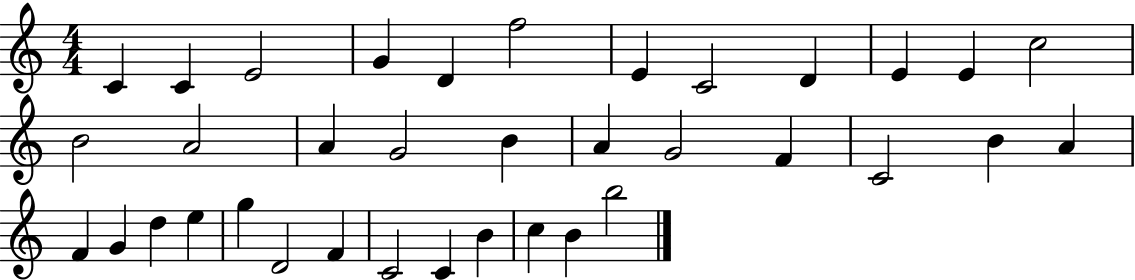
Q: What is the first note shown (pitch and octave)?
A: C4